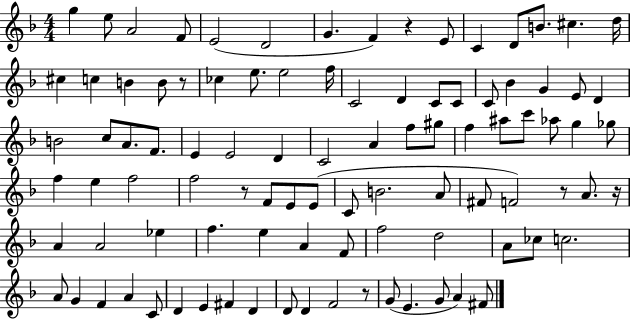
{
  \clef treble
  \numericTimeSignature
  \time 4/4
  \key f \major
  g''4 e''8 a'2 f'8 | e'2( d'2 | g'4. f'4) r4 e'8 | c'4 d'8 b'8. cis''4. d''16 | \break cis''4 c''4 b'4 b'8 r8 | ces''4 e''8. e''2 f''16 | c'2 d'4 c'8 c'8 | c'8 bes'4 g'4 e'8 d'4 | \break b'2 c''8 a'8. f'8. | e'4 e'2 d'4 | c'2 a'4 f''8 gis''8 | f''4 ais''8 c'''8 aes''8 g''4 ges''8 | \break f''4 e''4 f''2 | f''2 r8 f'8 e'8 e'8( | c'8 b'2. a'8 | fis'8 f'2) r8 a'8. r16 | \break a'4 a'2 ees''4 | f''4. e''4 a'4 f'8 | f''2 d''2 | a'8 ces''8 c''2. | \break a'8 g'4 f'4 a'4 c'8 | d'4 e'4 fis'4 d'4 | d'8 d'4 f'2 r8 | g'8( e'4. g'8 a'4) fis'8 | \break \bar "|."
}